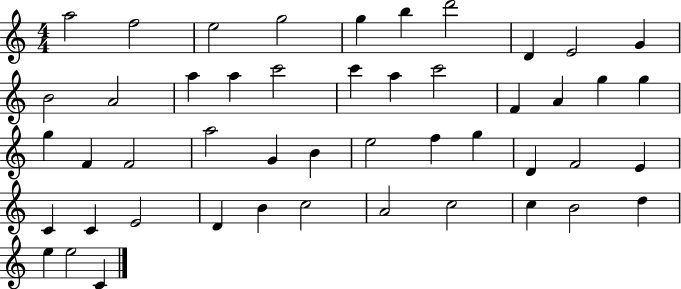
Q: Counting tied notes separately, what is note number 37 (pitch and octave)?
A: E4